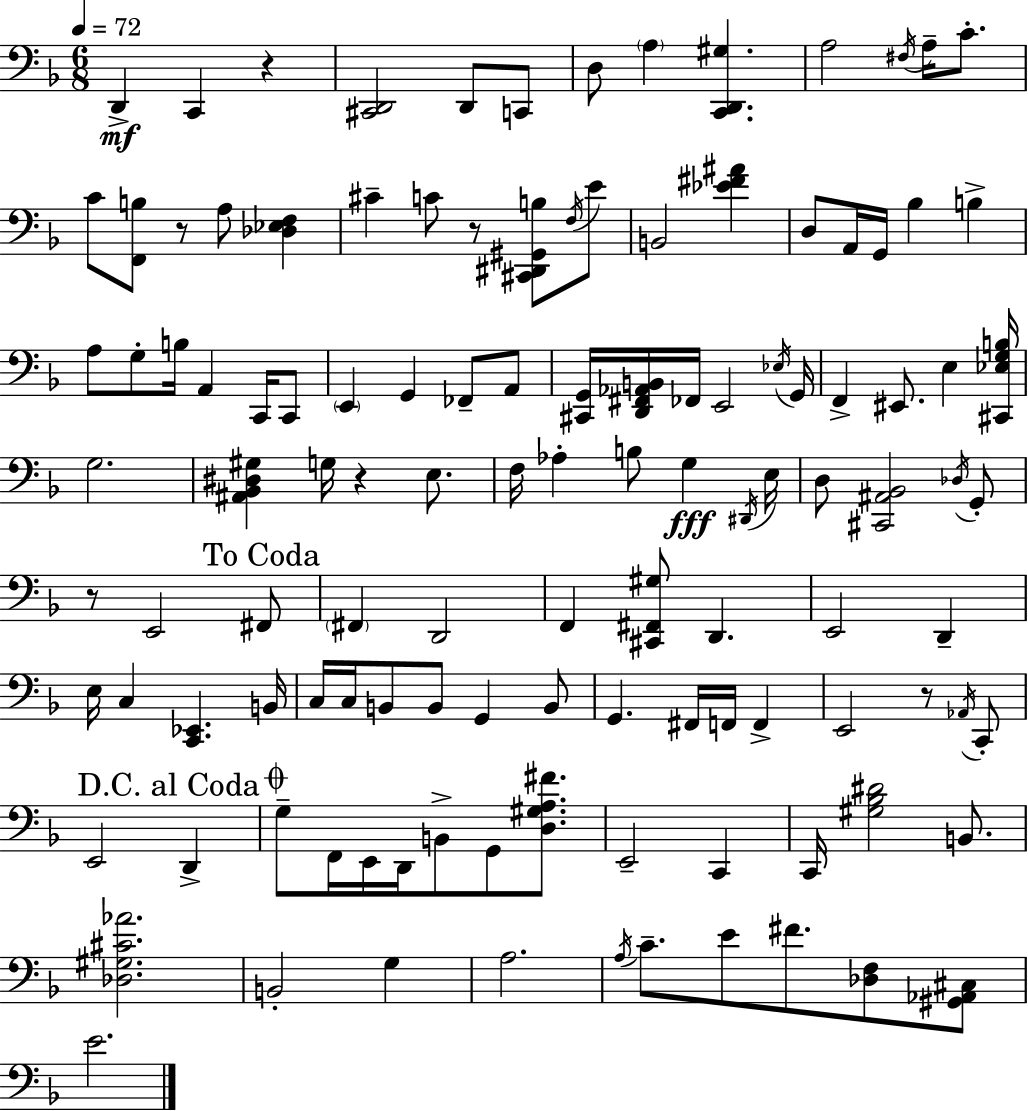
D2/q C2/q R/q [C#2,D2]/h D2/e C2/e D3/e A3/q [C2,D2,G#3]/q. A3/h {F#3/s} A3/s C4/e. C4/e [F2,B3]/e R/e A3/e [Db3,Eb3,F3]/q C#4/q C4/e R/e [C#2,D#2,G#2,B3]/e {F3/s} E4/e B2/h [Eb4,F#4,A#4]/q D3/e A2/s G2/s Bb3/q B3/q A3/e G3/e B3/s A2/q C2/s C2/e E2/q G2/q Fb2/e A2/e [C#2,G2]/s [D2,F#2,Ab2,B2]/s Fb2/s E2/h {Eb3/s} G2/s F2/q E#2/e. E3/q [C#2,Eb3,G3,B3]/s G3/h. [A#2,Bb2,D#3,G#3]/q G3/s R/q E3/e. F3/s Ab3/q B3/e G3/q {D#2/s} E3/s D3/e [C#2,A#2,Bb2]/h {Db3/s} G2/e R/e E2/h F#2/e F#2/q D2/h F2/q [C#2,F#2,G#3]/e D2/q. E2/h D2/q E3/s C3/q [C2,Eb2]/q. B2/s C3/s C3/s B2/e B2/e G2/q B2/e G2/q. F#2/s F2/s F2/q E2/h R/e {Ab2/s} C2/e E2/h D2/q G3/e F2/s E2/s D2/s B2/e G2/e [D3,G#3,A3,F#4]/e. E2/h C2/q C2/s [G#3,Bb3,D#4]/h B2/e. [Db3,G#3,C#4,Ab4]/h. B2/h G3/q A3/h. {A3/s} C4/e. E4/e F#4/e. [Db3,F3]/e [G#2,Ab2,C#3]/e E4/h.